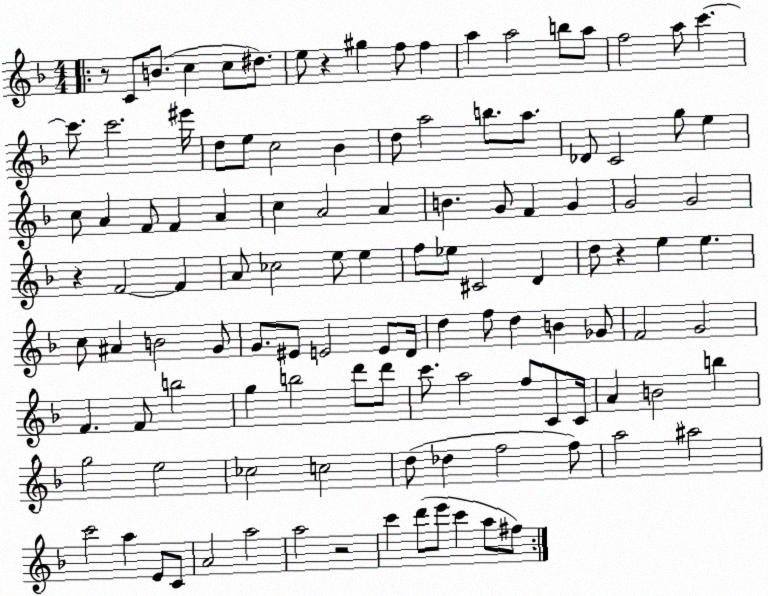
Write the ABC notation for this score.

X:1
T:
M:4/4
L:1/8
K:F
|: z C (=B3/2 c2 c ^d3/2) | e z2 ^g2 f f2 | a2 a4 =b a | f4 a c'3- |
c'3/2 c'6 ^e'/2 | d e c4 B2 | d a4 =b3/2 a3/2 | _D C4 g e2 |
c A2 F F2 A2 | c2 A4 A2 | =B3 G F2 G2 | G4 G4 |
z2 F4- F2 | A _c4 e e2 | f _e ^C4 D2 | d z2 e2 e3 |
c ^A2 =B4 G | G3/2 ^E =E4 =E D/2 | d2 f d2 =B2 _G | F4 G4 |
F3 F =b4 | g2 =b4 d' d' | c'3/2 a4 f C C/2 | A2 =B4 =b2 |
g4 e4 | _c4 =c4 | (d _d2 f4 f) | a4 ^a4 |
c'4 a2 E C | A4 a4 | a4 z4 | c'2 (d' e' c'2 a ^f) :|